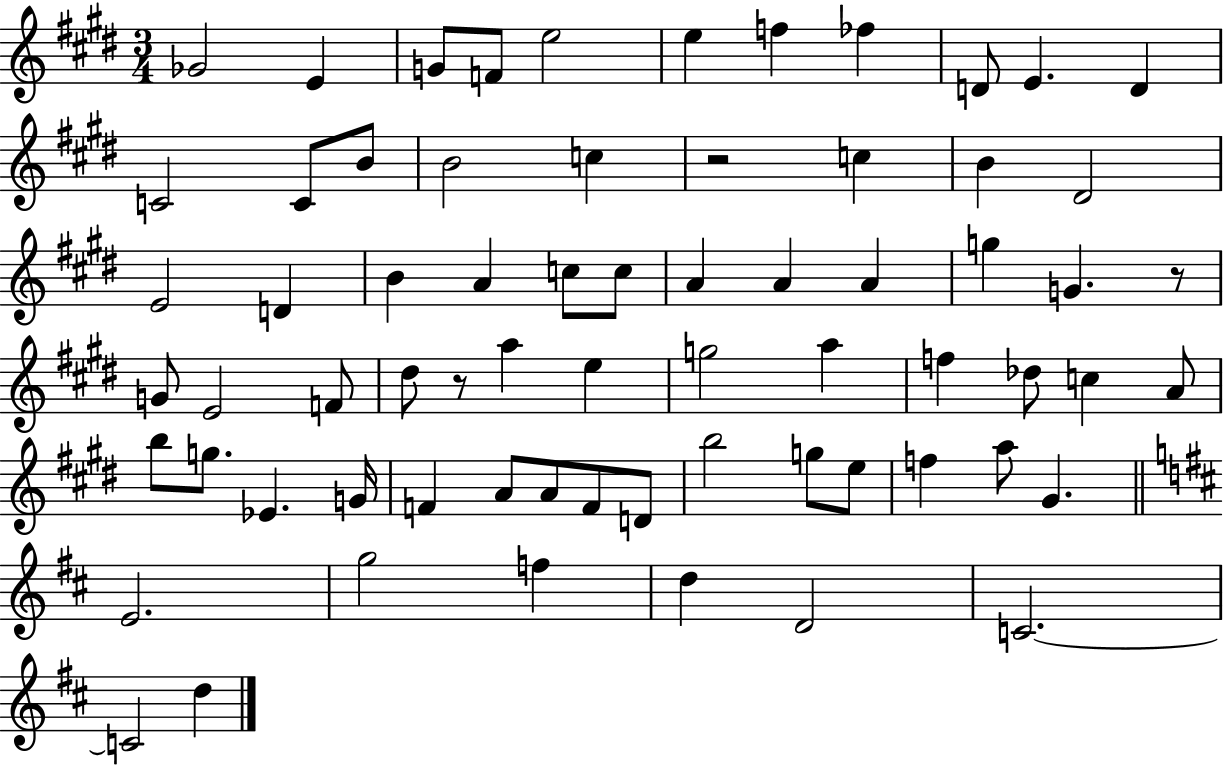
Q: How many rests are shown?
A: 3